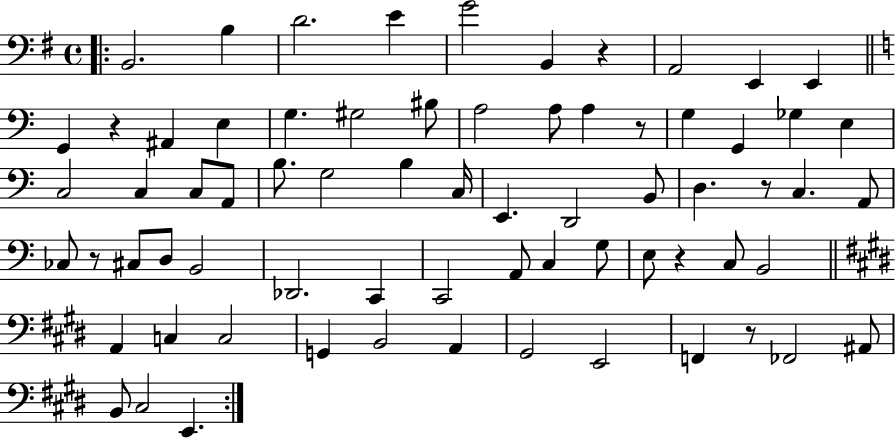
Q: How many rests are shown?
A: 7